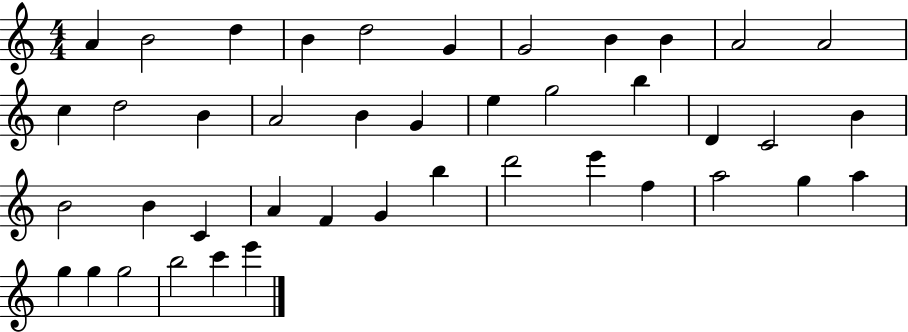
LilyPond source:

{
  \clef treble
  \numericTimeSignature
  \time 4/4
  \key c \major
  a'4 b'2 d''4 | b'4 d''2 g'4 | g'2 b'4 b'4 | a'2 a'2 | \break c''4 d''2 b'4 | a'2 b'4 g'4 | e''4 g''2 b''4 | d'4 c'2 b'4 | \break b'2 b'4 c'4 | a'4 f'4 g'4 b''4 | d'''2 e'''4 f''4 | a''2 g''4 a''4 | \break g''4 g''4 g''2 | b''2 c'''4 e'''4 | \bar "|."
}